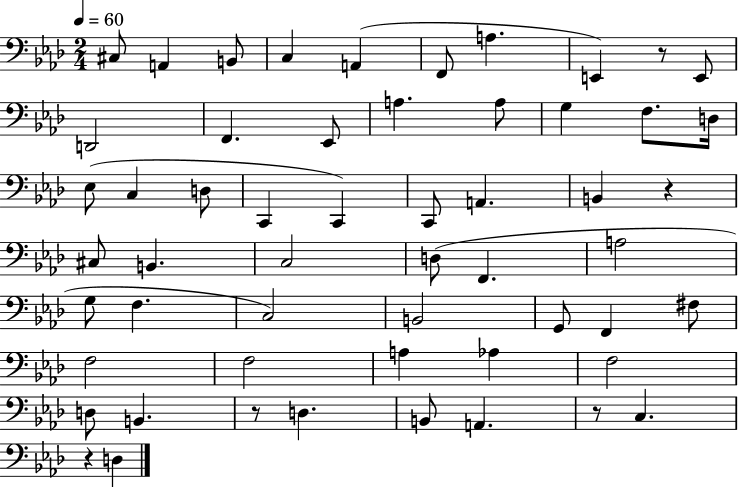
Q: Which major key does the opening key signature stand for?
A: Ab major